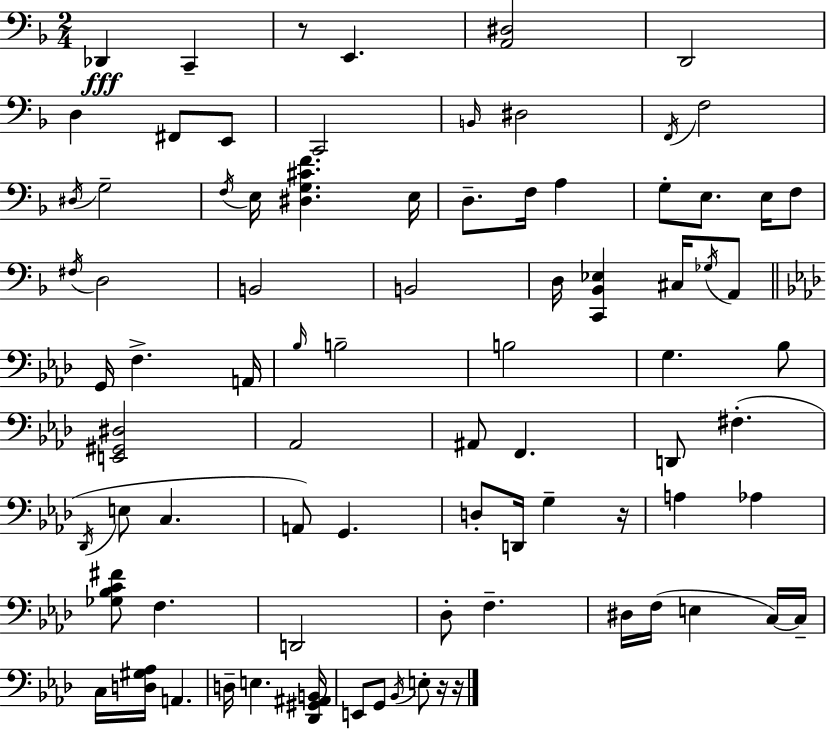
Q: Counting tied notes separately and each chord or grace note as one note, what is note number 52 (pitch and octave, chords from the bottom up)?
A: C3